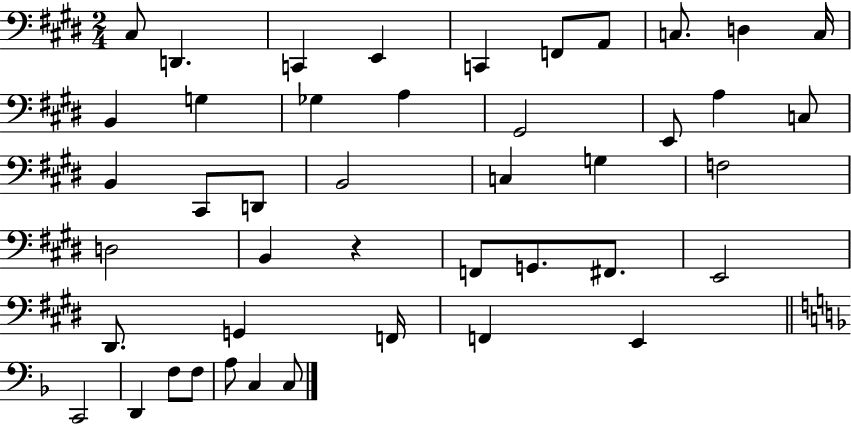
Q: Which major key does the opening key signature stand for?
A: E major